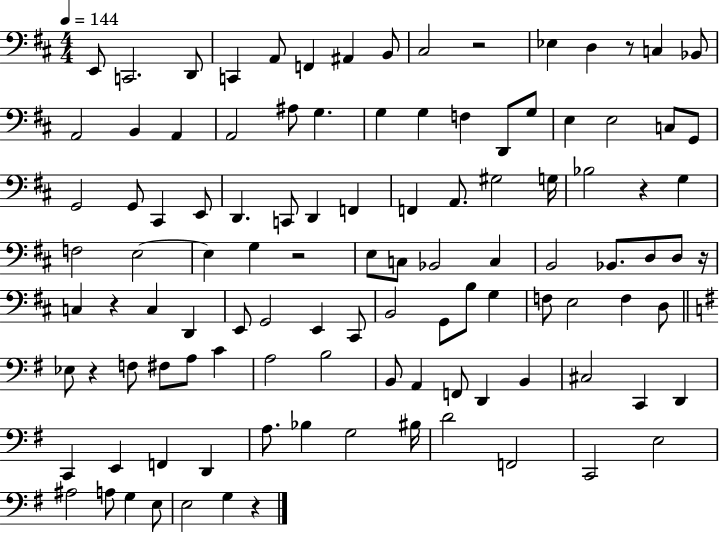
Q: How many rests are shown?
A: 8